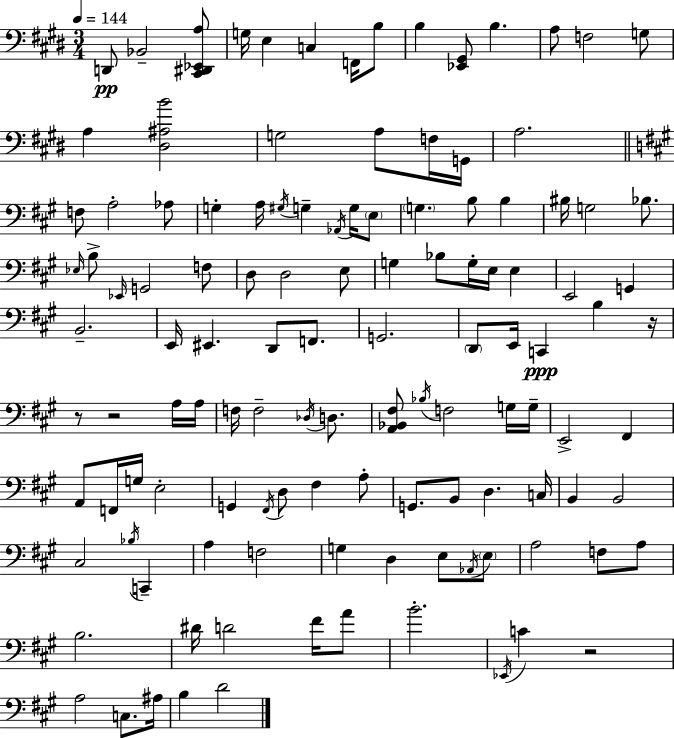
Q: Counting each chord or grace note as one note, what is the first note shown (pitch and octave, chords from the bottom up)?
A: D2